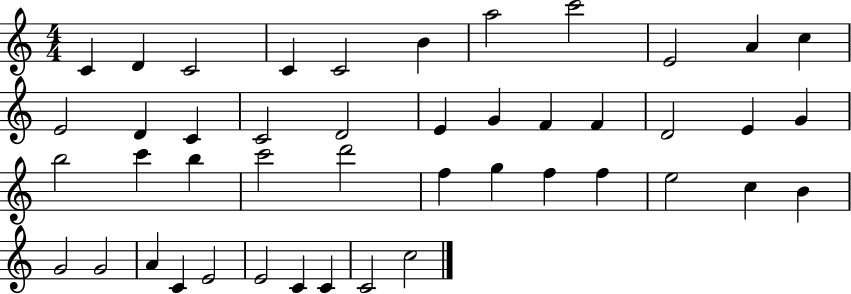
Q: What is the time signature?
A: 4/4